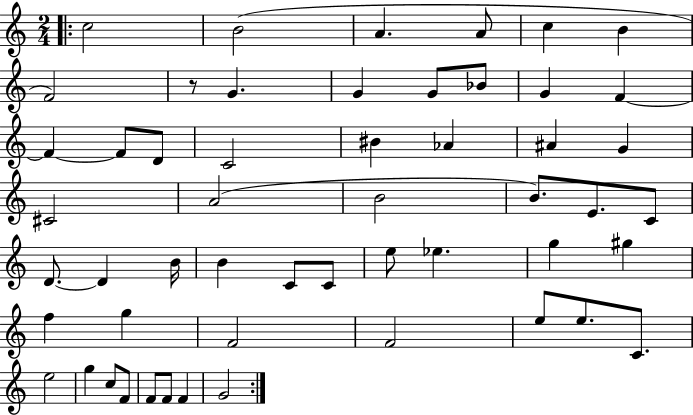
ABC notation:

X:1
T:
M:2/4
L:1/8
K:C
|: c4 | (B4 | A3 A | c2 B2 |
F4) | z G3 | G2 G _B | G2 F2- |
F2- F D | C4 | ^B2 _A2 | ^A2 G2 |
^C4 | (A4 | B4 | B3/2) E3/2 C |
D3/2- D2 B/2 | B2 C C | e _e3 | g2 ^g2 |
f2 g2 | F4 | F4 | e e3/2 C3/2 |
e4 | g2 c F | F F F2 | G4 :|